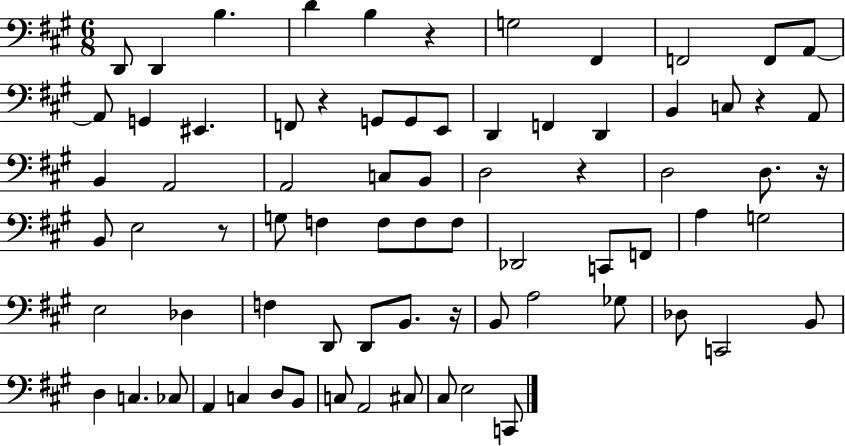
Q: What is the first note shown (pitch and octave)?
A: D2